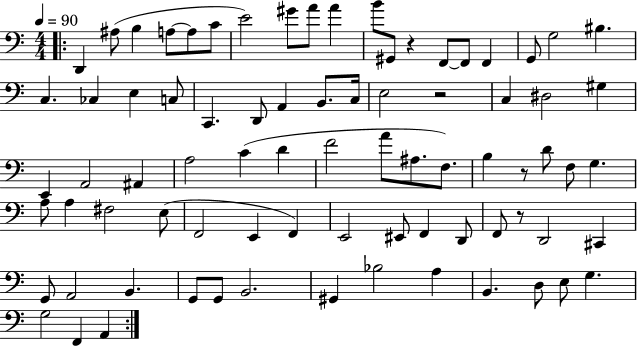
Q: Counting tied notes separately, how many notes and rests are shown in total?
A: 79